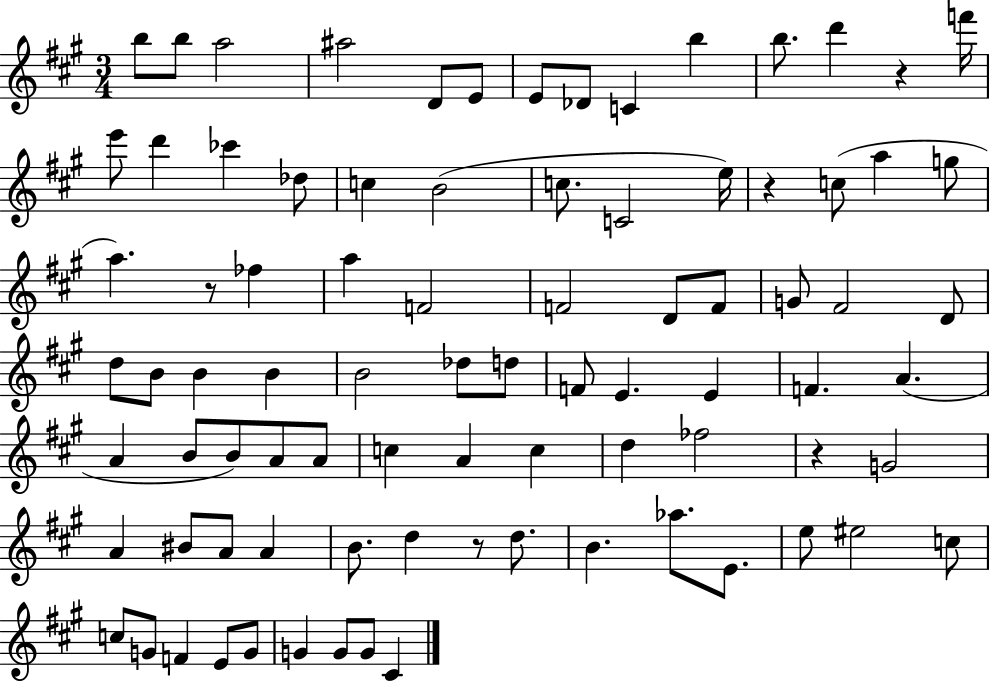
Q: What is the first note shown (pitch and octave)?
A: B5